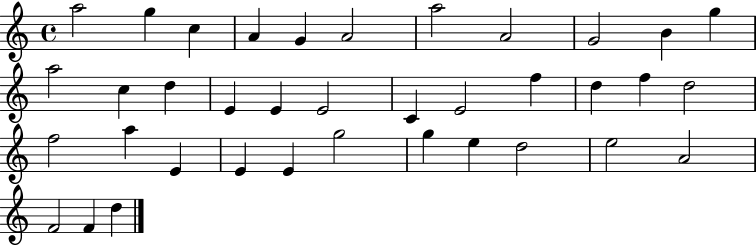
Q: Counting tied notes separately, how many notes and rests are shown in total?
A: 37